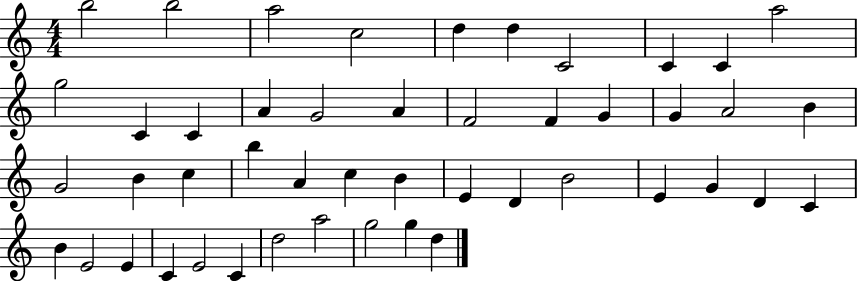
B5/h B5/h A5/h C5/h D5/q D5/q C4/h C4/q C4/q A5/h G5/h C4/q C4/q A4/q G4/h A4/q F4/h F4/q G4/q G4/q A4/h B4/q G4/h B4/q C5/q B5/q A4/q C5/q B4/q E4/q D4/q B4/h E4/q G4/q D4/q C4/q B4/q E4/h E4/q C4/q E4/h C4/q D5/h A5/h G5/h G5/q D5/q